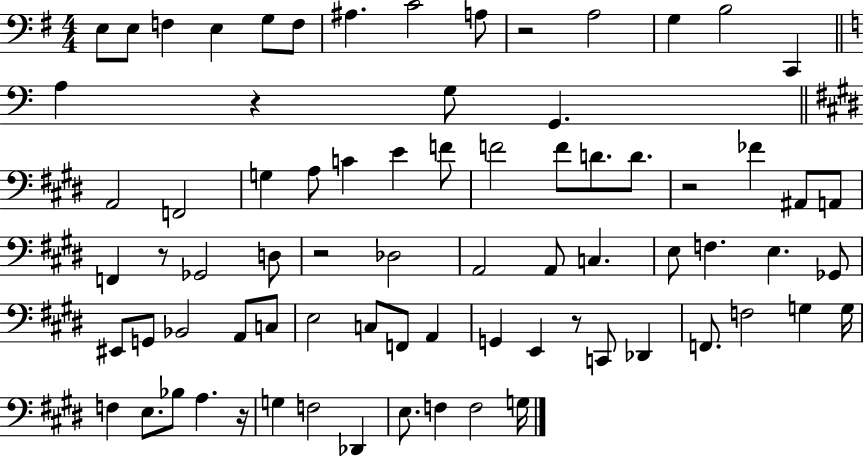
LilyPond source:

{
  \clef bass
  \numericTimeSignature
  \time 4/4
  \key g \major
  e8 e8 f4 e4 g8 f8 | ais4. c'2 a8 | r2 a2 | g4 b2 c,4 | \break \bar "||" \break \key c \major a4 r4 g8 g,4. | \bar "||" \break \key e \major a,2 f,2 | g4 a8 c'4 e'4 f'8 | f'2 f'8 d'8. d'8. | r2 fes'4 ais,8 a,8 | \break f,4 r8 ges,2 d8 | r2 des2 | a,2 a,8 c4. | e8 f4. e4. ges,8 | \break eis,8 g,8 bes,2 a,8 c8 | e2 c8 f,8 a,4 | g,4 e,4 r8 c,8 des,4 | f,8. f2 g4 g16 | \break f4 e8. bes8 a4. r16 | g4 f2 des,4 | e8. f4 f2 g16 | \bar "|."
}